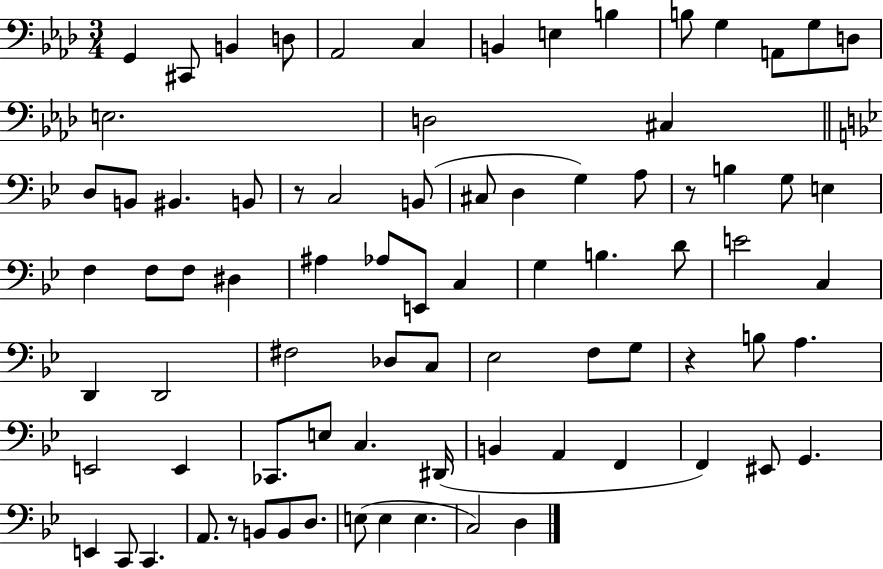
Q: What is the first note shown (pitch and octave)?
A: G2